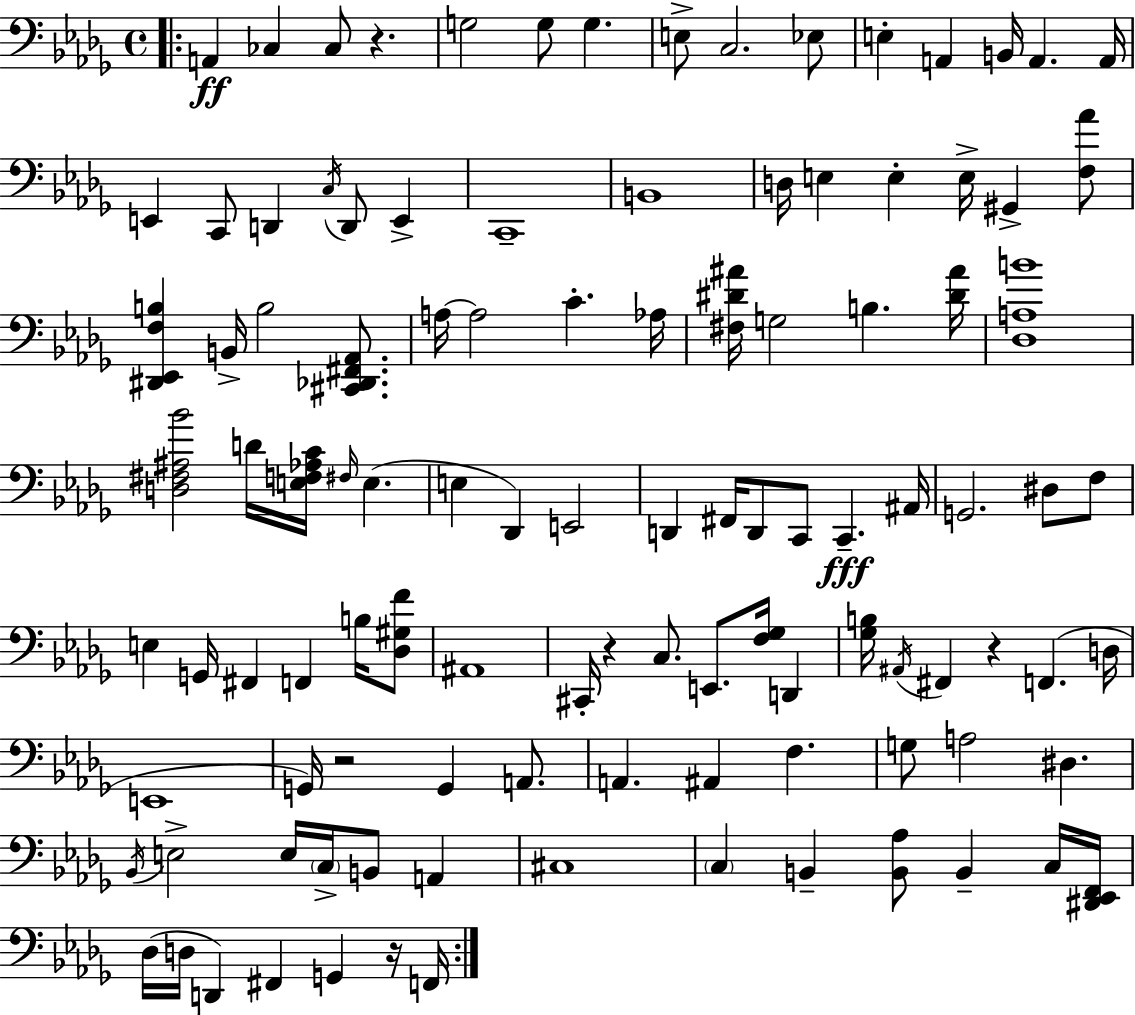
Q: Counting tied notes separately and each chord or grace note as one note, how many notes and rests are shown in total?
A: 109